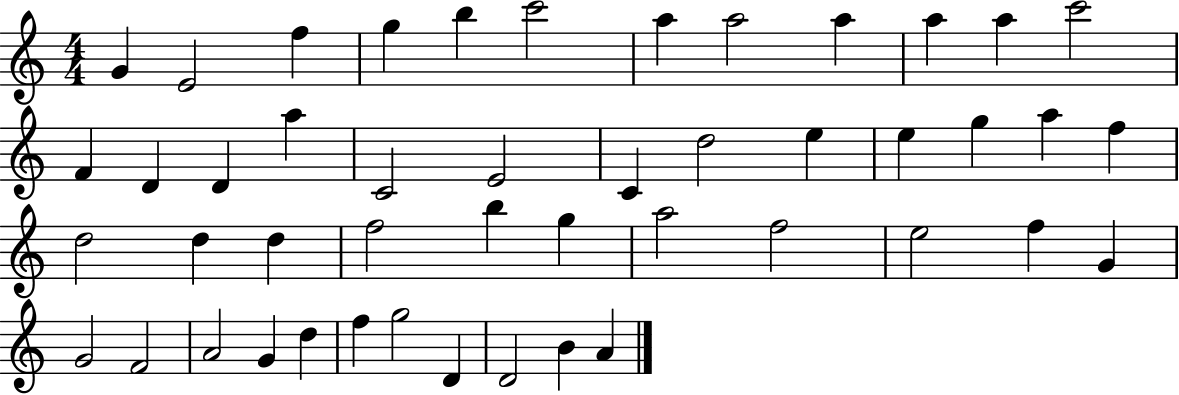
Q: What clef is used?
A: treble